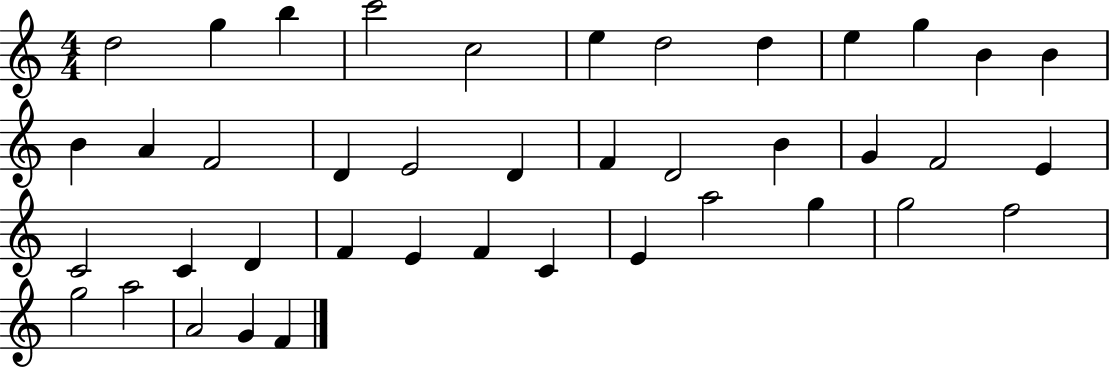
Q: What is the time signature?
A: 4/4